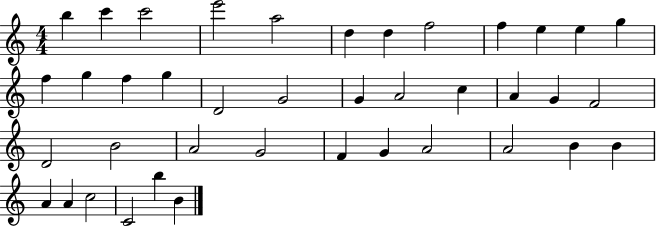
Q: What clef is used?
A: treble